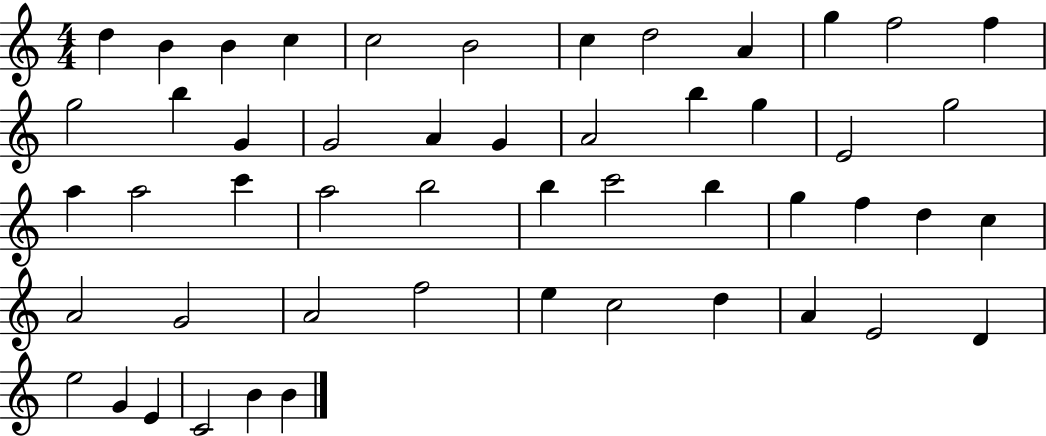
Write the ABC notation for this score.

X:1
T:
M:4/4
L:1/8
K:C
d2 B2 B2 c2 | c4 B4 | c2 d4 A2 | g2 f4 f2 |
g4 b2 G2 | G4 A2 G2 | A4 b2 g2 | E4 g4 |
a2 a4 c'2 | a4 b4 | b2 c'4 b2 | g2 f2 d2 c2 |
A4 G4 | A4 f4 | e2 c4 d2 | A2 E4 D2 |
e4 G2 E2 | C4 B2 B2 |]